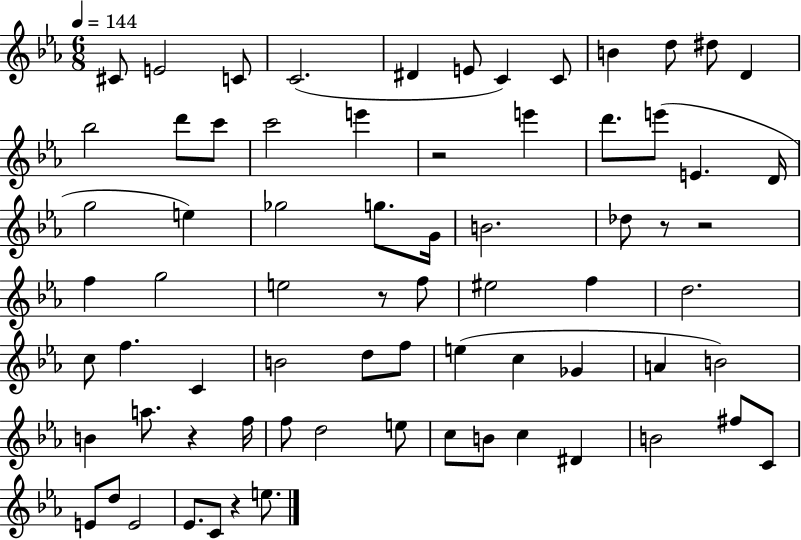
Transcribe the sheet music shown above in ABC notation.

X:1
T:
M:6/8
L:1/8
Q:1/4=144
K:Eb
^C =E4 =C | (C6 | ^D2 =E C2) C | =B2 d ^d =D2 |
b4 d' c' | c'4 =e'2 | z4 =e'2 | d'3/2 (=e' =E3 D/2 |
g4 =e2) | _g4 =g3/2 =G/2 | =B6 | _d z z4 |
f2 g4 | =e4 z f | ^e4 f2 | d6 |
c f3 C2 | =B4 d f | (=e2 c2 _G2 | =A2 =B4) |
=B2 =a3/2 z2 f/2 | f d4 =e | c =B c2 ^D2 | =B4 ^f C |
=E d =E4 | E3/2 C z2 =e3/2 |]